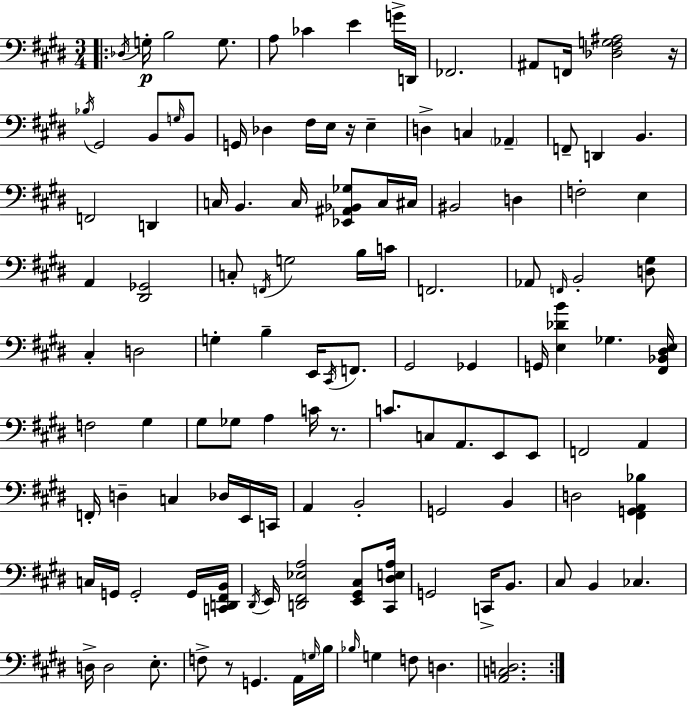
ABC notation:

X:1
T:
M:3/4
L:1/8
K:E clef=bass
|: {/_D,/2} !p!.=G,/2 B,4 =G,3/2 | A, _C2 E2 !accent!=G/2 =D,,/2 | _F,,6 | ^A,, =F,,/2 [_D,^F,=G,^A,]4 z/2 |
{/_B,/2} G,,4 =B,, {=G,/2} =B,, | =G,,/2 _D,2 F,/2 E,/2 z/2 !tenuto!E,2 | !accent!=D,2 =C,2 !tenuto!_A,,2 | !tenuto!=F,, =D,,2 B,,3 |
=F,,4 =D,,2 | =C,/2 B,,3 =C,/2 [_E,,^A,,_B,,_G,] =C,/2 ^C,/2 | ^B,,4 =D,2 | .=F,4 E,2 |
A,,2 [D,,_G,,]4 | .=C, {/=F,,/2} =G,4 B,/2 =C/2 | =F,,6 | _A,, {=F,,/2} .B,,4 [=D,G,] |
.C,2 =D,4 | .=G,2 !tenuto!B,2 E,,/2 {/C,,/2} =F,,3/2 | G,,4 _G,,2 | =G,,/2 [E,_DB]2 _G,3 [F,,_B,,^D,E,]/2 |
=F,4 G,2 | G, _G, A,2 =C/2 z3/2 | =C3/2 =C, A,,3/2 E,, E,, | =F,,4 A,,2 |
.=F,,/2 !tenuto!=D,2 =C,2 _D,/2 E,,/2 =C,,/2 | A,,2 .B,,4 | =G,,4 B,,2 | =D,4 [F,,=G,,A,,_B,]2 |
=C,/2 =G,,/2 .=G,,4 =G,,/2 [=C,,=D,,F,,B,,]/2 | {/D,,/2} E,,/2 [=D,,F,,_E,A,]4 [=E,,G,,C,] [C,,^D,=E,A,]/2 | =G,,4 !accent!=C,,/2 B,,3/2 | C, B,,2 _C,3 |
!accent!=D,/2 =D,4 .E,3/2 | !accent!=F, z =G,,3 A,,/2 {=G,/2} B,/2 | {_B,/2} =G,2 =F, =D,3 | [A,,=C,=D,]6 :|